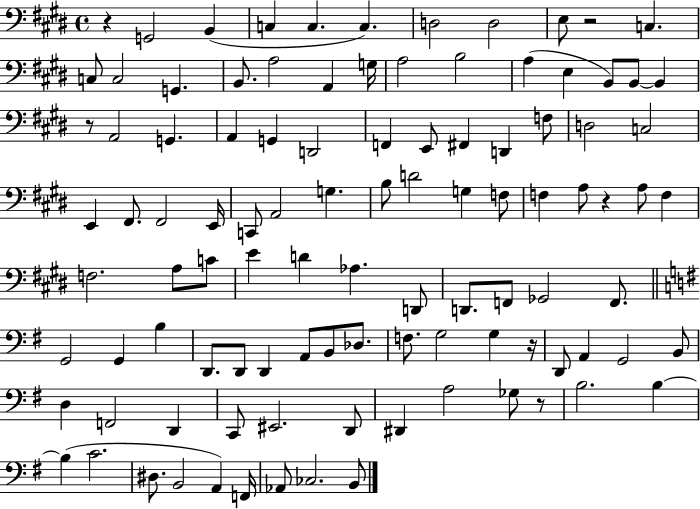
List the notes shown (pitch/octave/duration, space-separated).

R/q G2/h B2/q C3/q C3/q. C3/q. D3/h D3/h E3/e R/h C3/q. C3/e C3/h G2/q. B2/e. A3/h A2/q G3/s A3/h B3/h A3/q E3/q B2/e B2/e B2/q R/e A2/h G2/q. A2/q G2/q D2/h F2/q E2/e F#2/q D2/q F3/e D3/h C3/h E2/q F#2/e. F#2/h E2/s C2/e A2/h G3/q. B3/e D4/h G3/q F3/e F3/q A3/e R/q A3/e F3/q F3/h. A3/e C4/e E4/q D4/q Ab3/q. D2/e D2/e. F2/e Gb2/h F2/e. G2/h G2/q B3/q D2/e. D2/e D2/q A2/e B2/e Db3/e. F3/e. G3/h G3/q R/s D2/e A2/q G2/h B2/e D3/q F2/h D2/q C2/e E#2/h. D2/e D#2/q A3/h Gb3/e R/e B3/h. B3/q B3/q C4/h. D#3/e. B2/h A2/q F2/s Ab2/e Cb3/h. B2/e